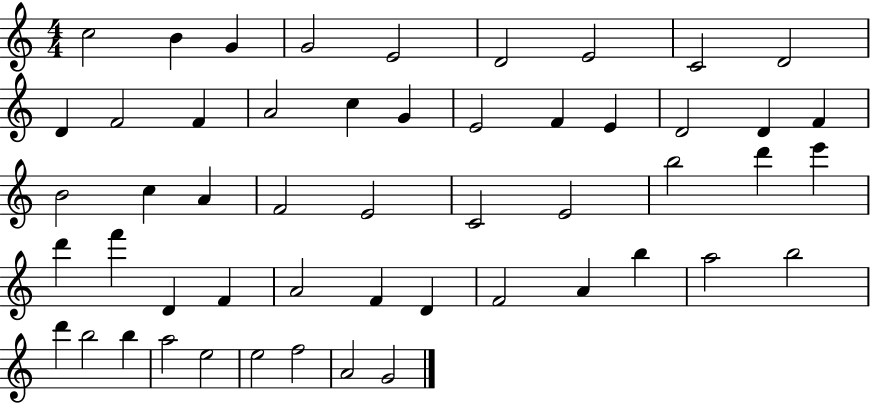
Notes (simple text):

C5/h B4/q G4/q G4/h E4/h D4/h E4/h C4/h D4/h D4/q F4/h F4/q A4/h C5/q G4/q E4/h F4/q E4/q D4/h D4/q F4/q B4/h C5/q A4/q F4/h E4/h C4/h E4/h B5/h D6/q E6/q D6/q F6/q D4/q F4/q A4/h F4/q D4/q F4/h A4/q B5/q A5/h B5/h D6/q B5/h B5/q A5/h E5/h E5/h F5/h A4/h G4/h